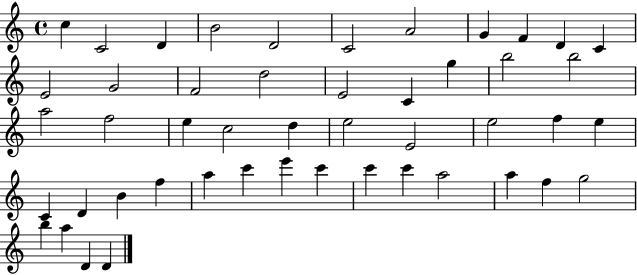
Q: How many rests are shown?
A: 0